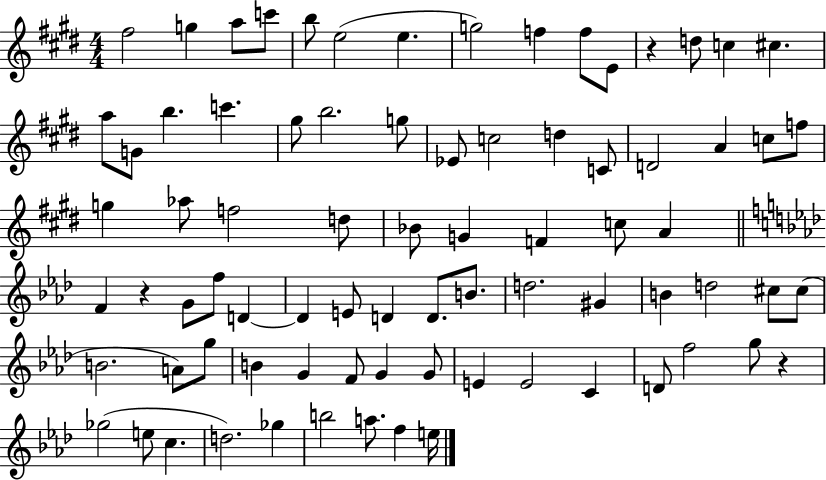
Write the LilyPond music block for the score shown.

{
  \clef treble
  \numericTimeSignature
  \time 4/4
  \key e \major
  fis''2 g''4 a''8 c'''8 | b''8 e''2( e''4. | g''2) f''4 f''8 e'8 | r4 d''8 c''4 cis''4. | \break a''8 g'8 b''4. c'''4. | gis''8 b''2. g''8 | ees'8 c''2 d''4 c'8 | d'2 a'4 c''8 f''8 | \break g''4 aes''8 f''2 d''8 | bes'8 g'4 f'4 c''8 a'4 | \bar "||" \break \key aes \major f'4 r4 g'8 f''8 d'4~ | d'4 e'8 d'4 d'8. b'8. | d''2. gis'4 | b'4 d''2 cis''8 cis''8( | \break b'2. a'8) g''8 | b'4 g'4 f'8 g'4 g'8 | e'4 e'2 c'4 | d'8 f''2 g''8 r4 | \break ges''2( e''8 c''4. | d''2.) ges''4 | b''2 a''8. f''4 e''16 | \bar "|."
}